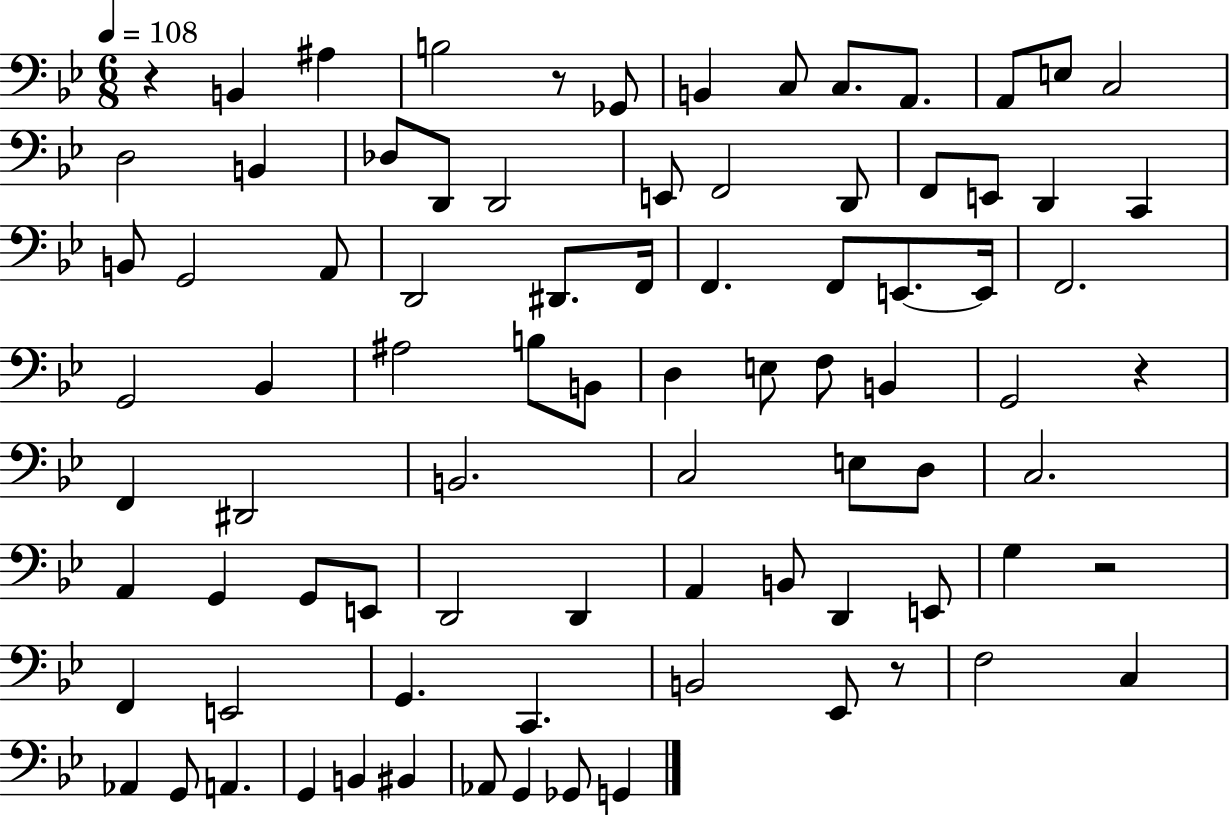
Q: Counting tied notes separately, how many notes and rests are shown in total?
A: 85